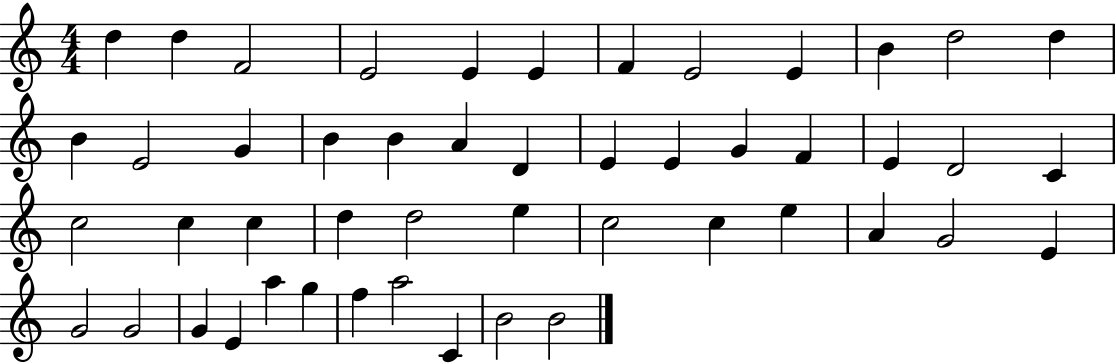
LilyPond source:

{
  \clef treble
  \numericTimeSignature
  \time 4/4
  \key c \major
  d''4 d''4 f'2 | e'2 e'4 e'4 | f'4 e'2 e'4 | b'4 d''2 d''4 | \break b'4 e'2 g'4 | b'4 b'4 a'4 d'4 | e'4 e'4 g'4 f'4 | e'4 d'2 c'4 | \break c''2 c''4 c''4 | d''4 d''2 e''4 | c''2 c''4 e''4 | a'4 g'2 e'4 | \break g'2 g'2 | g'4 e'4 a''4 g''4 | f''4 a''2 c'4 | b'2 b'2 | \break \bar "|."
}